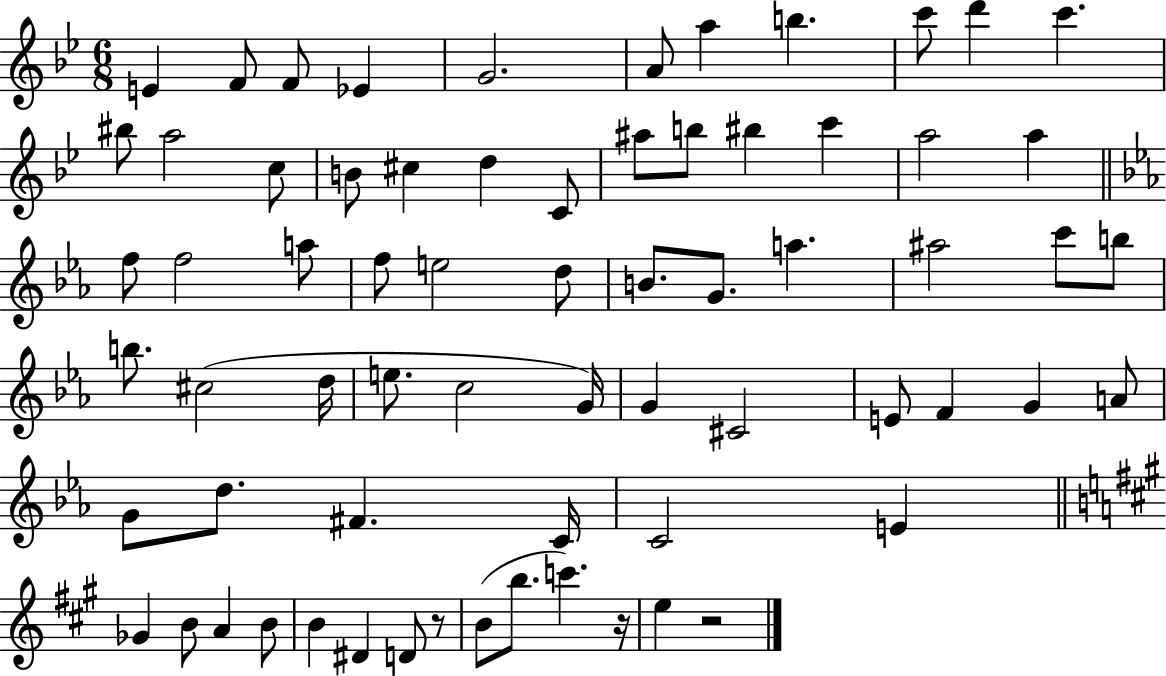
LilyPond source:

{
  \clef treble
  \numericTimeSignature
  \time 6/8
  \key bes \major
  e'4 f'8 f'8 ees'4 | g'2. | a'8 a''4 b''4. | c'''8 d'''4 c'''4. | \break bis''8 a''2 c''8 | b'8 cis''4 d''4 c'8 | ais''8 b''8 bis''4 c'''4 | a''2 a''4 | \break \bar "||" \break \key ees \major f''8 f''2 a''8 | f''8 e''2 d''8 | b'8. g'8. a''4. | ais''2 c'''8 b''8 | \break b''8. cis''2( d''16 | e''8. c''2 g'16) | g'4 cis'2 | e'8 f'4 g'4 a'8 | \break g'8 d''8. fis'4. c'16 | c'2 e'4 | \bar "||" \break \key a \major ges'4 b'8 a'4 b'8 | b'4 dis'4 d'8 r8 | b'8( b''8. c'''4.) r16 | e''4 r2 | \break \bar "|."
}